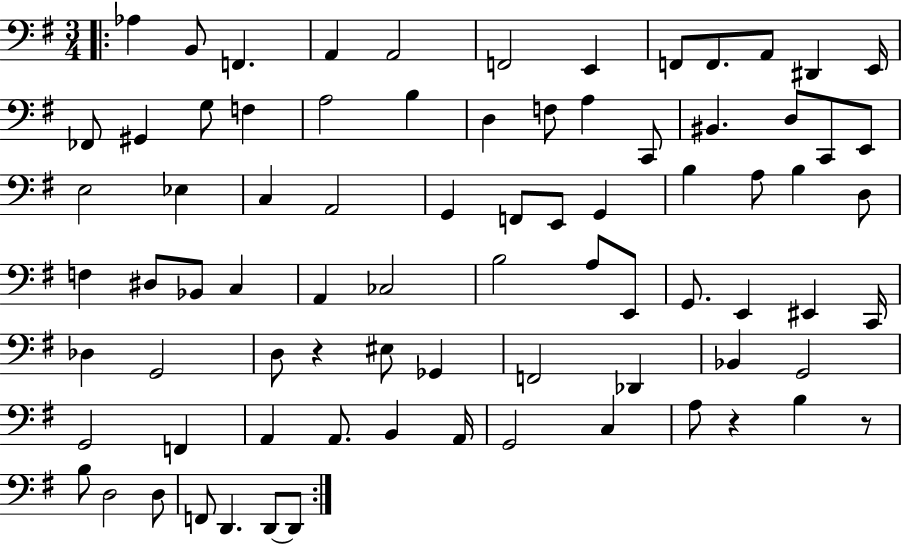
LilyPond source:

{
  \clef bass
  \numericTimeSignature
  \time 3/4
  \key g \major
  \repeat volta 2 { \bar ".|:" aes4 b,8 f,4. | a,4 a,2 | f,2 e,4 | f,8 f,8. a,8 dis,4 e,16 | \break fes,8 gis,4 g8 f4 | a2 b4 | d4 f8 a4 c,8 | bis,4. d8 c,8 e,8 | \break e2 ees4 | c4 a,2 | g,4 f,8 e,8 g,4 | b4 a8 b4 d8 | \break f4 dis8 bes,8 c4 | a,4 ces2 | b2 a8 e,8 | g,8. e,4 eis,4 c,16 | \break des4 g,2 | d8 r4 eis8 ges,4 | f,2 des,4 | bes,4 g,2 | \break g,2 f,4 | a,4 a,8. b,4 a,16 | g,2 c4 | a8 r4 b4 r8 | \break b8 d2 d8 | f,8 d,4. d,8~ d,8 | }
}